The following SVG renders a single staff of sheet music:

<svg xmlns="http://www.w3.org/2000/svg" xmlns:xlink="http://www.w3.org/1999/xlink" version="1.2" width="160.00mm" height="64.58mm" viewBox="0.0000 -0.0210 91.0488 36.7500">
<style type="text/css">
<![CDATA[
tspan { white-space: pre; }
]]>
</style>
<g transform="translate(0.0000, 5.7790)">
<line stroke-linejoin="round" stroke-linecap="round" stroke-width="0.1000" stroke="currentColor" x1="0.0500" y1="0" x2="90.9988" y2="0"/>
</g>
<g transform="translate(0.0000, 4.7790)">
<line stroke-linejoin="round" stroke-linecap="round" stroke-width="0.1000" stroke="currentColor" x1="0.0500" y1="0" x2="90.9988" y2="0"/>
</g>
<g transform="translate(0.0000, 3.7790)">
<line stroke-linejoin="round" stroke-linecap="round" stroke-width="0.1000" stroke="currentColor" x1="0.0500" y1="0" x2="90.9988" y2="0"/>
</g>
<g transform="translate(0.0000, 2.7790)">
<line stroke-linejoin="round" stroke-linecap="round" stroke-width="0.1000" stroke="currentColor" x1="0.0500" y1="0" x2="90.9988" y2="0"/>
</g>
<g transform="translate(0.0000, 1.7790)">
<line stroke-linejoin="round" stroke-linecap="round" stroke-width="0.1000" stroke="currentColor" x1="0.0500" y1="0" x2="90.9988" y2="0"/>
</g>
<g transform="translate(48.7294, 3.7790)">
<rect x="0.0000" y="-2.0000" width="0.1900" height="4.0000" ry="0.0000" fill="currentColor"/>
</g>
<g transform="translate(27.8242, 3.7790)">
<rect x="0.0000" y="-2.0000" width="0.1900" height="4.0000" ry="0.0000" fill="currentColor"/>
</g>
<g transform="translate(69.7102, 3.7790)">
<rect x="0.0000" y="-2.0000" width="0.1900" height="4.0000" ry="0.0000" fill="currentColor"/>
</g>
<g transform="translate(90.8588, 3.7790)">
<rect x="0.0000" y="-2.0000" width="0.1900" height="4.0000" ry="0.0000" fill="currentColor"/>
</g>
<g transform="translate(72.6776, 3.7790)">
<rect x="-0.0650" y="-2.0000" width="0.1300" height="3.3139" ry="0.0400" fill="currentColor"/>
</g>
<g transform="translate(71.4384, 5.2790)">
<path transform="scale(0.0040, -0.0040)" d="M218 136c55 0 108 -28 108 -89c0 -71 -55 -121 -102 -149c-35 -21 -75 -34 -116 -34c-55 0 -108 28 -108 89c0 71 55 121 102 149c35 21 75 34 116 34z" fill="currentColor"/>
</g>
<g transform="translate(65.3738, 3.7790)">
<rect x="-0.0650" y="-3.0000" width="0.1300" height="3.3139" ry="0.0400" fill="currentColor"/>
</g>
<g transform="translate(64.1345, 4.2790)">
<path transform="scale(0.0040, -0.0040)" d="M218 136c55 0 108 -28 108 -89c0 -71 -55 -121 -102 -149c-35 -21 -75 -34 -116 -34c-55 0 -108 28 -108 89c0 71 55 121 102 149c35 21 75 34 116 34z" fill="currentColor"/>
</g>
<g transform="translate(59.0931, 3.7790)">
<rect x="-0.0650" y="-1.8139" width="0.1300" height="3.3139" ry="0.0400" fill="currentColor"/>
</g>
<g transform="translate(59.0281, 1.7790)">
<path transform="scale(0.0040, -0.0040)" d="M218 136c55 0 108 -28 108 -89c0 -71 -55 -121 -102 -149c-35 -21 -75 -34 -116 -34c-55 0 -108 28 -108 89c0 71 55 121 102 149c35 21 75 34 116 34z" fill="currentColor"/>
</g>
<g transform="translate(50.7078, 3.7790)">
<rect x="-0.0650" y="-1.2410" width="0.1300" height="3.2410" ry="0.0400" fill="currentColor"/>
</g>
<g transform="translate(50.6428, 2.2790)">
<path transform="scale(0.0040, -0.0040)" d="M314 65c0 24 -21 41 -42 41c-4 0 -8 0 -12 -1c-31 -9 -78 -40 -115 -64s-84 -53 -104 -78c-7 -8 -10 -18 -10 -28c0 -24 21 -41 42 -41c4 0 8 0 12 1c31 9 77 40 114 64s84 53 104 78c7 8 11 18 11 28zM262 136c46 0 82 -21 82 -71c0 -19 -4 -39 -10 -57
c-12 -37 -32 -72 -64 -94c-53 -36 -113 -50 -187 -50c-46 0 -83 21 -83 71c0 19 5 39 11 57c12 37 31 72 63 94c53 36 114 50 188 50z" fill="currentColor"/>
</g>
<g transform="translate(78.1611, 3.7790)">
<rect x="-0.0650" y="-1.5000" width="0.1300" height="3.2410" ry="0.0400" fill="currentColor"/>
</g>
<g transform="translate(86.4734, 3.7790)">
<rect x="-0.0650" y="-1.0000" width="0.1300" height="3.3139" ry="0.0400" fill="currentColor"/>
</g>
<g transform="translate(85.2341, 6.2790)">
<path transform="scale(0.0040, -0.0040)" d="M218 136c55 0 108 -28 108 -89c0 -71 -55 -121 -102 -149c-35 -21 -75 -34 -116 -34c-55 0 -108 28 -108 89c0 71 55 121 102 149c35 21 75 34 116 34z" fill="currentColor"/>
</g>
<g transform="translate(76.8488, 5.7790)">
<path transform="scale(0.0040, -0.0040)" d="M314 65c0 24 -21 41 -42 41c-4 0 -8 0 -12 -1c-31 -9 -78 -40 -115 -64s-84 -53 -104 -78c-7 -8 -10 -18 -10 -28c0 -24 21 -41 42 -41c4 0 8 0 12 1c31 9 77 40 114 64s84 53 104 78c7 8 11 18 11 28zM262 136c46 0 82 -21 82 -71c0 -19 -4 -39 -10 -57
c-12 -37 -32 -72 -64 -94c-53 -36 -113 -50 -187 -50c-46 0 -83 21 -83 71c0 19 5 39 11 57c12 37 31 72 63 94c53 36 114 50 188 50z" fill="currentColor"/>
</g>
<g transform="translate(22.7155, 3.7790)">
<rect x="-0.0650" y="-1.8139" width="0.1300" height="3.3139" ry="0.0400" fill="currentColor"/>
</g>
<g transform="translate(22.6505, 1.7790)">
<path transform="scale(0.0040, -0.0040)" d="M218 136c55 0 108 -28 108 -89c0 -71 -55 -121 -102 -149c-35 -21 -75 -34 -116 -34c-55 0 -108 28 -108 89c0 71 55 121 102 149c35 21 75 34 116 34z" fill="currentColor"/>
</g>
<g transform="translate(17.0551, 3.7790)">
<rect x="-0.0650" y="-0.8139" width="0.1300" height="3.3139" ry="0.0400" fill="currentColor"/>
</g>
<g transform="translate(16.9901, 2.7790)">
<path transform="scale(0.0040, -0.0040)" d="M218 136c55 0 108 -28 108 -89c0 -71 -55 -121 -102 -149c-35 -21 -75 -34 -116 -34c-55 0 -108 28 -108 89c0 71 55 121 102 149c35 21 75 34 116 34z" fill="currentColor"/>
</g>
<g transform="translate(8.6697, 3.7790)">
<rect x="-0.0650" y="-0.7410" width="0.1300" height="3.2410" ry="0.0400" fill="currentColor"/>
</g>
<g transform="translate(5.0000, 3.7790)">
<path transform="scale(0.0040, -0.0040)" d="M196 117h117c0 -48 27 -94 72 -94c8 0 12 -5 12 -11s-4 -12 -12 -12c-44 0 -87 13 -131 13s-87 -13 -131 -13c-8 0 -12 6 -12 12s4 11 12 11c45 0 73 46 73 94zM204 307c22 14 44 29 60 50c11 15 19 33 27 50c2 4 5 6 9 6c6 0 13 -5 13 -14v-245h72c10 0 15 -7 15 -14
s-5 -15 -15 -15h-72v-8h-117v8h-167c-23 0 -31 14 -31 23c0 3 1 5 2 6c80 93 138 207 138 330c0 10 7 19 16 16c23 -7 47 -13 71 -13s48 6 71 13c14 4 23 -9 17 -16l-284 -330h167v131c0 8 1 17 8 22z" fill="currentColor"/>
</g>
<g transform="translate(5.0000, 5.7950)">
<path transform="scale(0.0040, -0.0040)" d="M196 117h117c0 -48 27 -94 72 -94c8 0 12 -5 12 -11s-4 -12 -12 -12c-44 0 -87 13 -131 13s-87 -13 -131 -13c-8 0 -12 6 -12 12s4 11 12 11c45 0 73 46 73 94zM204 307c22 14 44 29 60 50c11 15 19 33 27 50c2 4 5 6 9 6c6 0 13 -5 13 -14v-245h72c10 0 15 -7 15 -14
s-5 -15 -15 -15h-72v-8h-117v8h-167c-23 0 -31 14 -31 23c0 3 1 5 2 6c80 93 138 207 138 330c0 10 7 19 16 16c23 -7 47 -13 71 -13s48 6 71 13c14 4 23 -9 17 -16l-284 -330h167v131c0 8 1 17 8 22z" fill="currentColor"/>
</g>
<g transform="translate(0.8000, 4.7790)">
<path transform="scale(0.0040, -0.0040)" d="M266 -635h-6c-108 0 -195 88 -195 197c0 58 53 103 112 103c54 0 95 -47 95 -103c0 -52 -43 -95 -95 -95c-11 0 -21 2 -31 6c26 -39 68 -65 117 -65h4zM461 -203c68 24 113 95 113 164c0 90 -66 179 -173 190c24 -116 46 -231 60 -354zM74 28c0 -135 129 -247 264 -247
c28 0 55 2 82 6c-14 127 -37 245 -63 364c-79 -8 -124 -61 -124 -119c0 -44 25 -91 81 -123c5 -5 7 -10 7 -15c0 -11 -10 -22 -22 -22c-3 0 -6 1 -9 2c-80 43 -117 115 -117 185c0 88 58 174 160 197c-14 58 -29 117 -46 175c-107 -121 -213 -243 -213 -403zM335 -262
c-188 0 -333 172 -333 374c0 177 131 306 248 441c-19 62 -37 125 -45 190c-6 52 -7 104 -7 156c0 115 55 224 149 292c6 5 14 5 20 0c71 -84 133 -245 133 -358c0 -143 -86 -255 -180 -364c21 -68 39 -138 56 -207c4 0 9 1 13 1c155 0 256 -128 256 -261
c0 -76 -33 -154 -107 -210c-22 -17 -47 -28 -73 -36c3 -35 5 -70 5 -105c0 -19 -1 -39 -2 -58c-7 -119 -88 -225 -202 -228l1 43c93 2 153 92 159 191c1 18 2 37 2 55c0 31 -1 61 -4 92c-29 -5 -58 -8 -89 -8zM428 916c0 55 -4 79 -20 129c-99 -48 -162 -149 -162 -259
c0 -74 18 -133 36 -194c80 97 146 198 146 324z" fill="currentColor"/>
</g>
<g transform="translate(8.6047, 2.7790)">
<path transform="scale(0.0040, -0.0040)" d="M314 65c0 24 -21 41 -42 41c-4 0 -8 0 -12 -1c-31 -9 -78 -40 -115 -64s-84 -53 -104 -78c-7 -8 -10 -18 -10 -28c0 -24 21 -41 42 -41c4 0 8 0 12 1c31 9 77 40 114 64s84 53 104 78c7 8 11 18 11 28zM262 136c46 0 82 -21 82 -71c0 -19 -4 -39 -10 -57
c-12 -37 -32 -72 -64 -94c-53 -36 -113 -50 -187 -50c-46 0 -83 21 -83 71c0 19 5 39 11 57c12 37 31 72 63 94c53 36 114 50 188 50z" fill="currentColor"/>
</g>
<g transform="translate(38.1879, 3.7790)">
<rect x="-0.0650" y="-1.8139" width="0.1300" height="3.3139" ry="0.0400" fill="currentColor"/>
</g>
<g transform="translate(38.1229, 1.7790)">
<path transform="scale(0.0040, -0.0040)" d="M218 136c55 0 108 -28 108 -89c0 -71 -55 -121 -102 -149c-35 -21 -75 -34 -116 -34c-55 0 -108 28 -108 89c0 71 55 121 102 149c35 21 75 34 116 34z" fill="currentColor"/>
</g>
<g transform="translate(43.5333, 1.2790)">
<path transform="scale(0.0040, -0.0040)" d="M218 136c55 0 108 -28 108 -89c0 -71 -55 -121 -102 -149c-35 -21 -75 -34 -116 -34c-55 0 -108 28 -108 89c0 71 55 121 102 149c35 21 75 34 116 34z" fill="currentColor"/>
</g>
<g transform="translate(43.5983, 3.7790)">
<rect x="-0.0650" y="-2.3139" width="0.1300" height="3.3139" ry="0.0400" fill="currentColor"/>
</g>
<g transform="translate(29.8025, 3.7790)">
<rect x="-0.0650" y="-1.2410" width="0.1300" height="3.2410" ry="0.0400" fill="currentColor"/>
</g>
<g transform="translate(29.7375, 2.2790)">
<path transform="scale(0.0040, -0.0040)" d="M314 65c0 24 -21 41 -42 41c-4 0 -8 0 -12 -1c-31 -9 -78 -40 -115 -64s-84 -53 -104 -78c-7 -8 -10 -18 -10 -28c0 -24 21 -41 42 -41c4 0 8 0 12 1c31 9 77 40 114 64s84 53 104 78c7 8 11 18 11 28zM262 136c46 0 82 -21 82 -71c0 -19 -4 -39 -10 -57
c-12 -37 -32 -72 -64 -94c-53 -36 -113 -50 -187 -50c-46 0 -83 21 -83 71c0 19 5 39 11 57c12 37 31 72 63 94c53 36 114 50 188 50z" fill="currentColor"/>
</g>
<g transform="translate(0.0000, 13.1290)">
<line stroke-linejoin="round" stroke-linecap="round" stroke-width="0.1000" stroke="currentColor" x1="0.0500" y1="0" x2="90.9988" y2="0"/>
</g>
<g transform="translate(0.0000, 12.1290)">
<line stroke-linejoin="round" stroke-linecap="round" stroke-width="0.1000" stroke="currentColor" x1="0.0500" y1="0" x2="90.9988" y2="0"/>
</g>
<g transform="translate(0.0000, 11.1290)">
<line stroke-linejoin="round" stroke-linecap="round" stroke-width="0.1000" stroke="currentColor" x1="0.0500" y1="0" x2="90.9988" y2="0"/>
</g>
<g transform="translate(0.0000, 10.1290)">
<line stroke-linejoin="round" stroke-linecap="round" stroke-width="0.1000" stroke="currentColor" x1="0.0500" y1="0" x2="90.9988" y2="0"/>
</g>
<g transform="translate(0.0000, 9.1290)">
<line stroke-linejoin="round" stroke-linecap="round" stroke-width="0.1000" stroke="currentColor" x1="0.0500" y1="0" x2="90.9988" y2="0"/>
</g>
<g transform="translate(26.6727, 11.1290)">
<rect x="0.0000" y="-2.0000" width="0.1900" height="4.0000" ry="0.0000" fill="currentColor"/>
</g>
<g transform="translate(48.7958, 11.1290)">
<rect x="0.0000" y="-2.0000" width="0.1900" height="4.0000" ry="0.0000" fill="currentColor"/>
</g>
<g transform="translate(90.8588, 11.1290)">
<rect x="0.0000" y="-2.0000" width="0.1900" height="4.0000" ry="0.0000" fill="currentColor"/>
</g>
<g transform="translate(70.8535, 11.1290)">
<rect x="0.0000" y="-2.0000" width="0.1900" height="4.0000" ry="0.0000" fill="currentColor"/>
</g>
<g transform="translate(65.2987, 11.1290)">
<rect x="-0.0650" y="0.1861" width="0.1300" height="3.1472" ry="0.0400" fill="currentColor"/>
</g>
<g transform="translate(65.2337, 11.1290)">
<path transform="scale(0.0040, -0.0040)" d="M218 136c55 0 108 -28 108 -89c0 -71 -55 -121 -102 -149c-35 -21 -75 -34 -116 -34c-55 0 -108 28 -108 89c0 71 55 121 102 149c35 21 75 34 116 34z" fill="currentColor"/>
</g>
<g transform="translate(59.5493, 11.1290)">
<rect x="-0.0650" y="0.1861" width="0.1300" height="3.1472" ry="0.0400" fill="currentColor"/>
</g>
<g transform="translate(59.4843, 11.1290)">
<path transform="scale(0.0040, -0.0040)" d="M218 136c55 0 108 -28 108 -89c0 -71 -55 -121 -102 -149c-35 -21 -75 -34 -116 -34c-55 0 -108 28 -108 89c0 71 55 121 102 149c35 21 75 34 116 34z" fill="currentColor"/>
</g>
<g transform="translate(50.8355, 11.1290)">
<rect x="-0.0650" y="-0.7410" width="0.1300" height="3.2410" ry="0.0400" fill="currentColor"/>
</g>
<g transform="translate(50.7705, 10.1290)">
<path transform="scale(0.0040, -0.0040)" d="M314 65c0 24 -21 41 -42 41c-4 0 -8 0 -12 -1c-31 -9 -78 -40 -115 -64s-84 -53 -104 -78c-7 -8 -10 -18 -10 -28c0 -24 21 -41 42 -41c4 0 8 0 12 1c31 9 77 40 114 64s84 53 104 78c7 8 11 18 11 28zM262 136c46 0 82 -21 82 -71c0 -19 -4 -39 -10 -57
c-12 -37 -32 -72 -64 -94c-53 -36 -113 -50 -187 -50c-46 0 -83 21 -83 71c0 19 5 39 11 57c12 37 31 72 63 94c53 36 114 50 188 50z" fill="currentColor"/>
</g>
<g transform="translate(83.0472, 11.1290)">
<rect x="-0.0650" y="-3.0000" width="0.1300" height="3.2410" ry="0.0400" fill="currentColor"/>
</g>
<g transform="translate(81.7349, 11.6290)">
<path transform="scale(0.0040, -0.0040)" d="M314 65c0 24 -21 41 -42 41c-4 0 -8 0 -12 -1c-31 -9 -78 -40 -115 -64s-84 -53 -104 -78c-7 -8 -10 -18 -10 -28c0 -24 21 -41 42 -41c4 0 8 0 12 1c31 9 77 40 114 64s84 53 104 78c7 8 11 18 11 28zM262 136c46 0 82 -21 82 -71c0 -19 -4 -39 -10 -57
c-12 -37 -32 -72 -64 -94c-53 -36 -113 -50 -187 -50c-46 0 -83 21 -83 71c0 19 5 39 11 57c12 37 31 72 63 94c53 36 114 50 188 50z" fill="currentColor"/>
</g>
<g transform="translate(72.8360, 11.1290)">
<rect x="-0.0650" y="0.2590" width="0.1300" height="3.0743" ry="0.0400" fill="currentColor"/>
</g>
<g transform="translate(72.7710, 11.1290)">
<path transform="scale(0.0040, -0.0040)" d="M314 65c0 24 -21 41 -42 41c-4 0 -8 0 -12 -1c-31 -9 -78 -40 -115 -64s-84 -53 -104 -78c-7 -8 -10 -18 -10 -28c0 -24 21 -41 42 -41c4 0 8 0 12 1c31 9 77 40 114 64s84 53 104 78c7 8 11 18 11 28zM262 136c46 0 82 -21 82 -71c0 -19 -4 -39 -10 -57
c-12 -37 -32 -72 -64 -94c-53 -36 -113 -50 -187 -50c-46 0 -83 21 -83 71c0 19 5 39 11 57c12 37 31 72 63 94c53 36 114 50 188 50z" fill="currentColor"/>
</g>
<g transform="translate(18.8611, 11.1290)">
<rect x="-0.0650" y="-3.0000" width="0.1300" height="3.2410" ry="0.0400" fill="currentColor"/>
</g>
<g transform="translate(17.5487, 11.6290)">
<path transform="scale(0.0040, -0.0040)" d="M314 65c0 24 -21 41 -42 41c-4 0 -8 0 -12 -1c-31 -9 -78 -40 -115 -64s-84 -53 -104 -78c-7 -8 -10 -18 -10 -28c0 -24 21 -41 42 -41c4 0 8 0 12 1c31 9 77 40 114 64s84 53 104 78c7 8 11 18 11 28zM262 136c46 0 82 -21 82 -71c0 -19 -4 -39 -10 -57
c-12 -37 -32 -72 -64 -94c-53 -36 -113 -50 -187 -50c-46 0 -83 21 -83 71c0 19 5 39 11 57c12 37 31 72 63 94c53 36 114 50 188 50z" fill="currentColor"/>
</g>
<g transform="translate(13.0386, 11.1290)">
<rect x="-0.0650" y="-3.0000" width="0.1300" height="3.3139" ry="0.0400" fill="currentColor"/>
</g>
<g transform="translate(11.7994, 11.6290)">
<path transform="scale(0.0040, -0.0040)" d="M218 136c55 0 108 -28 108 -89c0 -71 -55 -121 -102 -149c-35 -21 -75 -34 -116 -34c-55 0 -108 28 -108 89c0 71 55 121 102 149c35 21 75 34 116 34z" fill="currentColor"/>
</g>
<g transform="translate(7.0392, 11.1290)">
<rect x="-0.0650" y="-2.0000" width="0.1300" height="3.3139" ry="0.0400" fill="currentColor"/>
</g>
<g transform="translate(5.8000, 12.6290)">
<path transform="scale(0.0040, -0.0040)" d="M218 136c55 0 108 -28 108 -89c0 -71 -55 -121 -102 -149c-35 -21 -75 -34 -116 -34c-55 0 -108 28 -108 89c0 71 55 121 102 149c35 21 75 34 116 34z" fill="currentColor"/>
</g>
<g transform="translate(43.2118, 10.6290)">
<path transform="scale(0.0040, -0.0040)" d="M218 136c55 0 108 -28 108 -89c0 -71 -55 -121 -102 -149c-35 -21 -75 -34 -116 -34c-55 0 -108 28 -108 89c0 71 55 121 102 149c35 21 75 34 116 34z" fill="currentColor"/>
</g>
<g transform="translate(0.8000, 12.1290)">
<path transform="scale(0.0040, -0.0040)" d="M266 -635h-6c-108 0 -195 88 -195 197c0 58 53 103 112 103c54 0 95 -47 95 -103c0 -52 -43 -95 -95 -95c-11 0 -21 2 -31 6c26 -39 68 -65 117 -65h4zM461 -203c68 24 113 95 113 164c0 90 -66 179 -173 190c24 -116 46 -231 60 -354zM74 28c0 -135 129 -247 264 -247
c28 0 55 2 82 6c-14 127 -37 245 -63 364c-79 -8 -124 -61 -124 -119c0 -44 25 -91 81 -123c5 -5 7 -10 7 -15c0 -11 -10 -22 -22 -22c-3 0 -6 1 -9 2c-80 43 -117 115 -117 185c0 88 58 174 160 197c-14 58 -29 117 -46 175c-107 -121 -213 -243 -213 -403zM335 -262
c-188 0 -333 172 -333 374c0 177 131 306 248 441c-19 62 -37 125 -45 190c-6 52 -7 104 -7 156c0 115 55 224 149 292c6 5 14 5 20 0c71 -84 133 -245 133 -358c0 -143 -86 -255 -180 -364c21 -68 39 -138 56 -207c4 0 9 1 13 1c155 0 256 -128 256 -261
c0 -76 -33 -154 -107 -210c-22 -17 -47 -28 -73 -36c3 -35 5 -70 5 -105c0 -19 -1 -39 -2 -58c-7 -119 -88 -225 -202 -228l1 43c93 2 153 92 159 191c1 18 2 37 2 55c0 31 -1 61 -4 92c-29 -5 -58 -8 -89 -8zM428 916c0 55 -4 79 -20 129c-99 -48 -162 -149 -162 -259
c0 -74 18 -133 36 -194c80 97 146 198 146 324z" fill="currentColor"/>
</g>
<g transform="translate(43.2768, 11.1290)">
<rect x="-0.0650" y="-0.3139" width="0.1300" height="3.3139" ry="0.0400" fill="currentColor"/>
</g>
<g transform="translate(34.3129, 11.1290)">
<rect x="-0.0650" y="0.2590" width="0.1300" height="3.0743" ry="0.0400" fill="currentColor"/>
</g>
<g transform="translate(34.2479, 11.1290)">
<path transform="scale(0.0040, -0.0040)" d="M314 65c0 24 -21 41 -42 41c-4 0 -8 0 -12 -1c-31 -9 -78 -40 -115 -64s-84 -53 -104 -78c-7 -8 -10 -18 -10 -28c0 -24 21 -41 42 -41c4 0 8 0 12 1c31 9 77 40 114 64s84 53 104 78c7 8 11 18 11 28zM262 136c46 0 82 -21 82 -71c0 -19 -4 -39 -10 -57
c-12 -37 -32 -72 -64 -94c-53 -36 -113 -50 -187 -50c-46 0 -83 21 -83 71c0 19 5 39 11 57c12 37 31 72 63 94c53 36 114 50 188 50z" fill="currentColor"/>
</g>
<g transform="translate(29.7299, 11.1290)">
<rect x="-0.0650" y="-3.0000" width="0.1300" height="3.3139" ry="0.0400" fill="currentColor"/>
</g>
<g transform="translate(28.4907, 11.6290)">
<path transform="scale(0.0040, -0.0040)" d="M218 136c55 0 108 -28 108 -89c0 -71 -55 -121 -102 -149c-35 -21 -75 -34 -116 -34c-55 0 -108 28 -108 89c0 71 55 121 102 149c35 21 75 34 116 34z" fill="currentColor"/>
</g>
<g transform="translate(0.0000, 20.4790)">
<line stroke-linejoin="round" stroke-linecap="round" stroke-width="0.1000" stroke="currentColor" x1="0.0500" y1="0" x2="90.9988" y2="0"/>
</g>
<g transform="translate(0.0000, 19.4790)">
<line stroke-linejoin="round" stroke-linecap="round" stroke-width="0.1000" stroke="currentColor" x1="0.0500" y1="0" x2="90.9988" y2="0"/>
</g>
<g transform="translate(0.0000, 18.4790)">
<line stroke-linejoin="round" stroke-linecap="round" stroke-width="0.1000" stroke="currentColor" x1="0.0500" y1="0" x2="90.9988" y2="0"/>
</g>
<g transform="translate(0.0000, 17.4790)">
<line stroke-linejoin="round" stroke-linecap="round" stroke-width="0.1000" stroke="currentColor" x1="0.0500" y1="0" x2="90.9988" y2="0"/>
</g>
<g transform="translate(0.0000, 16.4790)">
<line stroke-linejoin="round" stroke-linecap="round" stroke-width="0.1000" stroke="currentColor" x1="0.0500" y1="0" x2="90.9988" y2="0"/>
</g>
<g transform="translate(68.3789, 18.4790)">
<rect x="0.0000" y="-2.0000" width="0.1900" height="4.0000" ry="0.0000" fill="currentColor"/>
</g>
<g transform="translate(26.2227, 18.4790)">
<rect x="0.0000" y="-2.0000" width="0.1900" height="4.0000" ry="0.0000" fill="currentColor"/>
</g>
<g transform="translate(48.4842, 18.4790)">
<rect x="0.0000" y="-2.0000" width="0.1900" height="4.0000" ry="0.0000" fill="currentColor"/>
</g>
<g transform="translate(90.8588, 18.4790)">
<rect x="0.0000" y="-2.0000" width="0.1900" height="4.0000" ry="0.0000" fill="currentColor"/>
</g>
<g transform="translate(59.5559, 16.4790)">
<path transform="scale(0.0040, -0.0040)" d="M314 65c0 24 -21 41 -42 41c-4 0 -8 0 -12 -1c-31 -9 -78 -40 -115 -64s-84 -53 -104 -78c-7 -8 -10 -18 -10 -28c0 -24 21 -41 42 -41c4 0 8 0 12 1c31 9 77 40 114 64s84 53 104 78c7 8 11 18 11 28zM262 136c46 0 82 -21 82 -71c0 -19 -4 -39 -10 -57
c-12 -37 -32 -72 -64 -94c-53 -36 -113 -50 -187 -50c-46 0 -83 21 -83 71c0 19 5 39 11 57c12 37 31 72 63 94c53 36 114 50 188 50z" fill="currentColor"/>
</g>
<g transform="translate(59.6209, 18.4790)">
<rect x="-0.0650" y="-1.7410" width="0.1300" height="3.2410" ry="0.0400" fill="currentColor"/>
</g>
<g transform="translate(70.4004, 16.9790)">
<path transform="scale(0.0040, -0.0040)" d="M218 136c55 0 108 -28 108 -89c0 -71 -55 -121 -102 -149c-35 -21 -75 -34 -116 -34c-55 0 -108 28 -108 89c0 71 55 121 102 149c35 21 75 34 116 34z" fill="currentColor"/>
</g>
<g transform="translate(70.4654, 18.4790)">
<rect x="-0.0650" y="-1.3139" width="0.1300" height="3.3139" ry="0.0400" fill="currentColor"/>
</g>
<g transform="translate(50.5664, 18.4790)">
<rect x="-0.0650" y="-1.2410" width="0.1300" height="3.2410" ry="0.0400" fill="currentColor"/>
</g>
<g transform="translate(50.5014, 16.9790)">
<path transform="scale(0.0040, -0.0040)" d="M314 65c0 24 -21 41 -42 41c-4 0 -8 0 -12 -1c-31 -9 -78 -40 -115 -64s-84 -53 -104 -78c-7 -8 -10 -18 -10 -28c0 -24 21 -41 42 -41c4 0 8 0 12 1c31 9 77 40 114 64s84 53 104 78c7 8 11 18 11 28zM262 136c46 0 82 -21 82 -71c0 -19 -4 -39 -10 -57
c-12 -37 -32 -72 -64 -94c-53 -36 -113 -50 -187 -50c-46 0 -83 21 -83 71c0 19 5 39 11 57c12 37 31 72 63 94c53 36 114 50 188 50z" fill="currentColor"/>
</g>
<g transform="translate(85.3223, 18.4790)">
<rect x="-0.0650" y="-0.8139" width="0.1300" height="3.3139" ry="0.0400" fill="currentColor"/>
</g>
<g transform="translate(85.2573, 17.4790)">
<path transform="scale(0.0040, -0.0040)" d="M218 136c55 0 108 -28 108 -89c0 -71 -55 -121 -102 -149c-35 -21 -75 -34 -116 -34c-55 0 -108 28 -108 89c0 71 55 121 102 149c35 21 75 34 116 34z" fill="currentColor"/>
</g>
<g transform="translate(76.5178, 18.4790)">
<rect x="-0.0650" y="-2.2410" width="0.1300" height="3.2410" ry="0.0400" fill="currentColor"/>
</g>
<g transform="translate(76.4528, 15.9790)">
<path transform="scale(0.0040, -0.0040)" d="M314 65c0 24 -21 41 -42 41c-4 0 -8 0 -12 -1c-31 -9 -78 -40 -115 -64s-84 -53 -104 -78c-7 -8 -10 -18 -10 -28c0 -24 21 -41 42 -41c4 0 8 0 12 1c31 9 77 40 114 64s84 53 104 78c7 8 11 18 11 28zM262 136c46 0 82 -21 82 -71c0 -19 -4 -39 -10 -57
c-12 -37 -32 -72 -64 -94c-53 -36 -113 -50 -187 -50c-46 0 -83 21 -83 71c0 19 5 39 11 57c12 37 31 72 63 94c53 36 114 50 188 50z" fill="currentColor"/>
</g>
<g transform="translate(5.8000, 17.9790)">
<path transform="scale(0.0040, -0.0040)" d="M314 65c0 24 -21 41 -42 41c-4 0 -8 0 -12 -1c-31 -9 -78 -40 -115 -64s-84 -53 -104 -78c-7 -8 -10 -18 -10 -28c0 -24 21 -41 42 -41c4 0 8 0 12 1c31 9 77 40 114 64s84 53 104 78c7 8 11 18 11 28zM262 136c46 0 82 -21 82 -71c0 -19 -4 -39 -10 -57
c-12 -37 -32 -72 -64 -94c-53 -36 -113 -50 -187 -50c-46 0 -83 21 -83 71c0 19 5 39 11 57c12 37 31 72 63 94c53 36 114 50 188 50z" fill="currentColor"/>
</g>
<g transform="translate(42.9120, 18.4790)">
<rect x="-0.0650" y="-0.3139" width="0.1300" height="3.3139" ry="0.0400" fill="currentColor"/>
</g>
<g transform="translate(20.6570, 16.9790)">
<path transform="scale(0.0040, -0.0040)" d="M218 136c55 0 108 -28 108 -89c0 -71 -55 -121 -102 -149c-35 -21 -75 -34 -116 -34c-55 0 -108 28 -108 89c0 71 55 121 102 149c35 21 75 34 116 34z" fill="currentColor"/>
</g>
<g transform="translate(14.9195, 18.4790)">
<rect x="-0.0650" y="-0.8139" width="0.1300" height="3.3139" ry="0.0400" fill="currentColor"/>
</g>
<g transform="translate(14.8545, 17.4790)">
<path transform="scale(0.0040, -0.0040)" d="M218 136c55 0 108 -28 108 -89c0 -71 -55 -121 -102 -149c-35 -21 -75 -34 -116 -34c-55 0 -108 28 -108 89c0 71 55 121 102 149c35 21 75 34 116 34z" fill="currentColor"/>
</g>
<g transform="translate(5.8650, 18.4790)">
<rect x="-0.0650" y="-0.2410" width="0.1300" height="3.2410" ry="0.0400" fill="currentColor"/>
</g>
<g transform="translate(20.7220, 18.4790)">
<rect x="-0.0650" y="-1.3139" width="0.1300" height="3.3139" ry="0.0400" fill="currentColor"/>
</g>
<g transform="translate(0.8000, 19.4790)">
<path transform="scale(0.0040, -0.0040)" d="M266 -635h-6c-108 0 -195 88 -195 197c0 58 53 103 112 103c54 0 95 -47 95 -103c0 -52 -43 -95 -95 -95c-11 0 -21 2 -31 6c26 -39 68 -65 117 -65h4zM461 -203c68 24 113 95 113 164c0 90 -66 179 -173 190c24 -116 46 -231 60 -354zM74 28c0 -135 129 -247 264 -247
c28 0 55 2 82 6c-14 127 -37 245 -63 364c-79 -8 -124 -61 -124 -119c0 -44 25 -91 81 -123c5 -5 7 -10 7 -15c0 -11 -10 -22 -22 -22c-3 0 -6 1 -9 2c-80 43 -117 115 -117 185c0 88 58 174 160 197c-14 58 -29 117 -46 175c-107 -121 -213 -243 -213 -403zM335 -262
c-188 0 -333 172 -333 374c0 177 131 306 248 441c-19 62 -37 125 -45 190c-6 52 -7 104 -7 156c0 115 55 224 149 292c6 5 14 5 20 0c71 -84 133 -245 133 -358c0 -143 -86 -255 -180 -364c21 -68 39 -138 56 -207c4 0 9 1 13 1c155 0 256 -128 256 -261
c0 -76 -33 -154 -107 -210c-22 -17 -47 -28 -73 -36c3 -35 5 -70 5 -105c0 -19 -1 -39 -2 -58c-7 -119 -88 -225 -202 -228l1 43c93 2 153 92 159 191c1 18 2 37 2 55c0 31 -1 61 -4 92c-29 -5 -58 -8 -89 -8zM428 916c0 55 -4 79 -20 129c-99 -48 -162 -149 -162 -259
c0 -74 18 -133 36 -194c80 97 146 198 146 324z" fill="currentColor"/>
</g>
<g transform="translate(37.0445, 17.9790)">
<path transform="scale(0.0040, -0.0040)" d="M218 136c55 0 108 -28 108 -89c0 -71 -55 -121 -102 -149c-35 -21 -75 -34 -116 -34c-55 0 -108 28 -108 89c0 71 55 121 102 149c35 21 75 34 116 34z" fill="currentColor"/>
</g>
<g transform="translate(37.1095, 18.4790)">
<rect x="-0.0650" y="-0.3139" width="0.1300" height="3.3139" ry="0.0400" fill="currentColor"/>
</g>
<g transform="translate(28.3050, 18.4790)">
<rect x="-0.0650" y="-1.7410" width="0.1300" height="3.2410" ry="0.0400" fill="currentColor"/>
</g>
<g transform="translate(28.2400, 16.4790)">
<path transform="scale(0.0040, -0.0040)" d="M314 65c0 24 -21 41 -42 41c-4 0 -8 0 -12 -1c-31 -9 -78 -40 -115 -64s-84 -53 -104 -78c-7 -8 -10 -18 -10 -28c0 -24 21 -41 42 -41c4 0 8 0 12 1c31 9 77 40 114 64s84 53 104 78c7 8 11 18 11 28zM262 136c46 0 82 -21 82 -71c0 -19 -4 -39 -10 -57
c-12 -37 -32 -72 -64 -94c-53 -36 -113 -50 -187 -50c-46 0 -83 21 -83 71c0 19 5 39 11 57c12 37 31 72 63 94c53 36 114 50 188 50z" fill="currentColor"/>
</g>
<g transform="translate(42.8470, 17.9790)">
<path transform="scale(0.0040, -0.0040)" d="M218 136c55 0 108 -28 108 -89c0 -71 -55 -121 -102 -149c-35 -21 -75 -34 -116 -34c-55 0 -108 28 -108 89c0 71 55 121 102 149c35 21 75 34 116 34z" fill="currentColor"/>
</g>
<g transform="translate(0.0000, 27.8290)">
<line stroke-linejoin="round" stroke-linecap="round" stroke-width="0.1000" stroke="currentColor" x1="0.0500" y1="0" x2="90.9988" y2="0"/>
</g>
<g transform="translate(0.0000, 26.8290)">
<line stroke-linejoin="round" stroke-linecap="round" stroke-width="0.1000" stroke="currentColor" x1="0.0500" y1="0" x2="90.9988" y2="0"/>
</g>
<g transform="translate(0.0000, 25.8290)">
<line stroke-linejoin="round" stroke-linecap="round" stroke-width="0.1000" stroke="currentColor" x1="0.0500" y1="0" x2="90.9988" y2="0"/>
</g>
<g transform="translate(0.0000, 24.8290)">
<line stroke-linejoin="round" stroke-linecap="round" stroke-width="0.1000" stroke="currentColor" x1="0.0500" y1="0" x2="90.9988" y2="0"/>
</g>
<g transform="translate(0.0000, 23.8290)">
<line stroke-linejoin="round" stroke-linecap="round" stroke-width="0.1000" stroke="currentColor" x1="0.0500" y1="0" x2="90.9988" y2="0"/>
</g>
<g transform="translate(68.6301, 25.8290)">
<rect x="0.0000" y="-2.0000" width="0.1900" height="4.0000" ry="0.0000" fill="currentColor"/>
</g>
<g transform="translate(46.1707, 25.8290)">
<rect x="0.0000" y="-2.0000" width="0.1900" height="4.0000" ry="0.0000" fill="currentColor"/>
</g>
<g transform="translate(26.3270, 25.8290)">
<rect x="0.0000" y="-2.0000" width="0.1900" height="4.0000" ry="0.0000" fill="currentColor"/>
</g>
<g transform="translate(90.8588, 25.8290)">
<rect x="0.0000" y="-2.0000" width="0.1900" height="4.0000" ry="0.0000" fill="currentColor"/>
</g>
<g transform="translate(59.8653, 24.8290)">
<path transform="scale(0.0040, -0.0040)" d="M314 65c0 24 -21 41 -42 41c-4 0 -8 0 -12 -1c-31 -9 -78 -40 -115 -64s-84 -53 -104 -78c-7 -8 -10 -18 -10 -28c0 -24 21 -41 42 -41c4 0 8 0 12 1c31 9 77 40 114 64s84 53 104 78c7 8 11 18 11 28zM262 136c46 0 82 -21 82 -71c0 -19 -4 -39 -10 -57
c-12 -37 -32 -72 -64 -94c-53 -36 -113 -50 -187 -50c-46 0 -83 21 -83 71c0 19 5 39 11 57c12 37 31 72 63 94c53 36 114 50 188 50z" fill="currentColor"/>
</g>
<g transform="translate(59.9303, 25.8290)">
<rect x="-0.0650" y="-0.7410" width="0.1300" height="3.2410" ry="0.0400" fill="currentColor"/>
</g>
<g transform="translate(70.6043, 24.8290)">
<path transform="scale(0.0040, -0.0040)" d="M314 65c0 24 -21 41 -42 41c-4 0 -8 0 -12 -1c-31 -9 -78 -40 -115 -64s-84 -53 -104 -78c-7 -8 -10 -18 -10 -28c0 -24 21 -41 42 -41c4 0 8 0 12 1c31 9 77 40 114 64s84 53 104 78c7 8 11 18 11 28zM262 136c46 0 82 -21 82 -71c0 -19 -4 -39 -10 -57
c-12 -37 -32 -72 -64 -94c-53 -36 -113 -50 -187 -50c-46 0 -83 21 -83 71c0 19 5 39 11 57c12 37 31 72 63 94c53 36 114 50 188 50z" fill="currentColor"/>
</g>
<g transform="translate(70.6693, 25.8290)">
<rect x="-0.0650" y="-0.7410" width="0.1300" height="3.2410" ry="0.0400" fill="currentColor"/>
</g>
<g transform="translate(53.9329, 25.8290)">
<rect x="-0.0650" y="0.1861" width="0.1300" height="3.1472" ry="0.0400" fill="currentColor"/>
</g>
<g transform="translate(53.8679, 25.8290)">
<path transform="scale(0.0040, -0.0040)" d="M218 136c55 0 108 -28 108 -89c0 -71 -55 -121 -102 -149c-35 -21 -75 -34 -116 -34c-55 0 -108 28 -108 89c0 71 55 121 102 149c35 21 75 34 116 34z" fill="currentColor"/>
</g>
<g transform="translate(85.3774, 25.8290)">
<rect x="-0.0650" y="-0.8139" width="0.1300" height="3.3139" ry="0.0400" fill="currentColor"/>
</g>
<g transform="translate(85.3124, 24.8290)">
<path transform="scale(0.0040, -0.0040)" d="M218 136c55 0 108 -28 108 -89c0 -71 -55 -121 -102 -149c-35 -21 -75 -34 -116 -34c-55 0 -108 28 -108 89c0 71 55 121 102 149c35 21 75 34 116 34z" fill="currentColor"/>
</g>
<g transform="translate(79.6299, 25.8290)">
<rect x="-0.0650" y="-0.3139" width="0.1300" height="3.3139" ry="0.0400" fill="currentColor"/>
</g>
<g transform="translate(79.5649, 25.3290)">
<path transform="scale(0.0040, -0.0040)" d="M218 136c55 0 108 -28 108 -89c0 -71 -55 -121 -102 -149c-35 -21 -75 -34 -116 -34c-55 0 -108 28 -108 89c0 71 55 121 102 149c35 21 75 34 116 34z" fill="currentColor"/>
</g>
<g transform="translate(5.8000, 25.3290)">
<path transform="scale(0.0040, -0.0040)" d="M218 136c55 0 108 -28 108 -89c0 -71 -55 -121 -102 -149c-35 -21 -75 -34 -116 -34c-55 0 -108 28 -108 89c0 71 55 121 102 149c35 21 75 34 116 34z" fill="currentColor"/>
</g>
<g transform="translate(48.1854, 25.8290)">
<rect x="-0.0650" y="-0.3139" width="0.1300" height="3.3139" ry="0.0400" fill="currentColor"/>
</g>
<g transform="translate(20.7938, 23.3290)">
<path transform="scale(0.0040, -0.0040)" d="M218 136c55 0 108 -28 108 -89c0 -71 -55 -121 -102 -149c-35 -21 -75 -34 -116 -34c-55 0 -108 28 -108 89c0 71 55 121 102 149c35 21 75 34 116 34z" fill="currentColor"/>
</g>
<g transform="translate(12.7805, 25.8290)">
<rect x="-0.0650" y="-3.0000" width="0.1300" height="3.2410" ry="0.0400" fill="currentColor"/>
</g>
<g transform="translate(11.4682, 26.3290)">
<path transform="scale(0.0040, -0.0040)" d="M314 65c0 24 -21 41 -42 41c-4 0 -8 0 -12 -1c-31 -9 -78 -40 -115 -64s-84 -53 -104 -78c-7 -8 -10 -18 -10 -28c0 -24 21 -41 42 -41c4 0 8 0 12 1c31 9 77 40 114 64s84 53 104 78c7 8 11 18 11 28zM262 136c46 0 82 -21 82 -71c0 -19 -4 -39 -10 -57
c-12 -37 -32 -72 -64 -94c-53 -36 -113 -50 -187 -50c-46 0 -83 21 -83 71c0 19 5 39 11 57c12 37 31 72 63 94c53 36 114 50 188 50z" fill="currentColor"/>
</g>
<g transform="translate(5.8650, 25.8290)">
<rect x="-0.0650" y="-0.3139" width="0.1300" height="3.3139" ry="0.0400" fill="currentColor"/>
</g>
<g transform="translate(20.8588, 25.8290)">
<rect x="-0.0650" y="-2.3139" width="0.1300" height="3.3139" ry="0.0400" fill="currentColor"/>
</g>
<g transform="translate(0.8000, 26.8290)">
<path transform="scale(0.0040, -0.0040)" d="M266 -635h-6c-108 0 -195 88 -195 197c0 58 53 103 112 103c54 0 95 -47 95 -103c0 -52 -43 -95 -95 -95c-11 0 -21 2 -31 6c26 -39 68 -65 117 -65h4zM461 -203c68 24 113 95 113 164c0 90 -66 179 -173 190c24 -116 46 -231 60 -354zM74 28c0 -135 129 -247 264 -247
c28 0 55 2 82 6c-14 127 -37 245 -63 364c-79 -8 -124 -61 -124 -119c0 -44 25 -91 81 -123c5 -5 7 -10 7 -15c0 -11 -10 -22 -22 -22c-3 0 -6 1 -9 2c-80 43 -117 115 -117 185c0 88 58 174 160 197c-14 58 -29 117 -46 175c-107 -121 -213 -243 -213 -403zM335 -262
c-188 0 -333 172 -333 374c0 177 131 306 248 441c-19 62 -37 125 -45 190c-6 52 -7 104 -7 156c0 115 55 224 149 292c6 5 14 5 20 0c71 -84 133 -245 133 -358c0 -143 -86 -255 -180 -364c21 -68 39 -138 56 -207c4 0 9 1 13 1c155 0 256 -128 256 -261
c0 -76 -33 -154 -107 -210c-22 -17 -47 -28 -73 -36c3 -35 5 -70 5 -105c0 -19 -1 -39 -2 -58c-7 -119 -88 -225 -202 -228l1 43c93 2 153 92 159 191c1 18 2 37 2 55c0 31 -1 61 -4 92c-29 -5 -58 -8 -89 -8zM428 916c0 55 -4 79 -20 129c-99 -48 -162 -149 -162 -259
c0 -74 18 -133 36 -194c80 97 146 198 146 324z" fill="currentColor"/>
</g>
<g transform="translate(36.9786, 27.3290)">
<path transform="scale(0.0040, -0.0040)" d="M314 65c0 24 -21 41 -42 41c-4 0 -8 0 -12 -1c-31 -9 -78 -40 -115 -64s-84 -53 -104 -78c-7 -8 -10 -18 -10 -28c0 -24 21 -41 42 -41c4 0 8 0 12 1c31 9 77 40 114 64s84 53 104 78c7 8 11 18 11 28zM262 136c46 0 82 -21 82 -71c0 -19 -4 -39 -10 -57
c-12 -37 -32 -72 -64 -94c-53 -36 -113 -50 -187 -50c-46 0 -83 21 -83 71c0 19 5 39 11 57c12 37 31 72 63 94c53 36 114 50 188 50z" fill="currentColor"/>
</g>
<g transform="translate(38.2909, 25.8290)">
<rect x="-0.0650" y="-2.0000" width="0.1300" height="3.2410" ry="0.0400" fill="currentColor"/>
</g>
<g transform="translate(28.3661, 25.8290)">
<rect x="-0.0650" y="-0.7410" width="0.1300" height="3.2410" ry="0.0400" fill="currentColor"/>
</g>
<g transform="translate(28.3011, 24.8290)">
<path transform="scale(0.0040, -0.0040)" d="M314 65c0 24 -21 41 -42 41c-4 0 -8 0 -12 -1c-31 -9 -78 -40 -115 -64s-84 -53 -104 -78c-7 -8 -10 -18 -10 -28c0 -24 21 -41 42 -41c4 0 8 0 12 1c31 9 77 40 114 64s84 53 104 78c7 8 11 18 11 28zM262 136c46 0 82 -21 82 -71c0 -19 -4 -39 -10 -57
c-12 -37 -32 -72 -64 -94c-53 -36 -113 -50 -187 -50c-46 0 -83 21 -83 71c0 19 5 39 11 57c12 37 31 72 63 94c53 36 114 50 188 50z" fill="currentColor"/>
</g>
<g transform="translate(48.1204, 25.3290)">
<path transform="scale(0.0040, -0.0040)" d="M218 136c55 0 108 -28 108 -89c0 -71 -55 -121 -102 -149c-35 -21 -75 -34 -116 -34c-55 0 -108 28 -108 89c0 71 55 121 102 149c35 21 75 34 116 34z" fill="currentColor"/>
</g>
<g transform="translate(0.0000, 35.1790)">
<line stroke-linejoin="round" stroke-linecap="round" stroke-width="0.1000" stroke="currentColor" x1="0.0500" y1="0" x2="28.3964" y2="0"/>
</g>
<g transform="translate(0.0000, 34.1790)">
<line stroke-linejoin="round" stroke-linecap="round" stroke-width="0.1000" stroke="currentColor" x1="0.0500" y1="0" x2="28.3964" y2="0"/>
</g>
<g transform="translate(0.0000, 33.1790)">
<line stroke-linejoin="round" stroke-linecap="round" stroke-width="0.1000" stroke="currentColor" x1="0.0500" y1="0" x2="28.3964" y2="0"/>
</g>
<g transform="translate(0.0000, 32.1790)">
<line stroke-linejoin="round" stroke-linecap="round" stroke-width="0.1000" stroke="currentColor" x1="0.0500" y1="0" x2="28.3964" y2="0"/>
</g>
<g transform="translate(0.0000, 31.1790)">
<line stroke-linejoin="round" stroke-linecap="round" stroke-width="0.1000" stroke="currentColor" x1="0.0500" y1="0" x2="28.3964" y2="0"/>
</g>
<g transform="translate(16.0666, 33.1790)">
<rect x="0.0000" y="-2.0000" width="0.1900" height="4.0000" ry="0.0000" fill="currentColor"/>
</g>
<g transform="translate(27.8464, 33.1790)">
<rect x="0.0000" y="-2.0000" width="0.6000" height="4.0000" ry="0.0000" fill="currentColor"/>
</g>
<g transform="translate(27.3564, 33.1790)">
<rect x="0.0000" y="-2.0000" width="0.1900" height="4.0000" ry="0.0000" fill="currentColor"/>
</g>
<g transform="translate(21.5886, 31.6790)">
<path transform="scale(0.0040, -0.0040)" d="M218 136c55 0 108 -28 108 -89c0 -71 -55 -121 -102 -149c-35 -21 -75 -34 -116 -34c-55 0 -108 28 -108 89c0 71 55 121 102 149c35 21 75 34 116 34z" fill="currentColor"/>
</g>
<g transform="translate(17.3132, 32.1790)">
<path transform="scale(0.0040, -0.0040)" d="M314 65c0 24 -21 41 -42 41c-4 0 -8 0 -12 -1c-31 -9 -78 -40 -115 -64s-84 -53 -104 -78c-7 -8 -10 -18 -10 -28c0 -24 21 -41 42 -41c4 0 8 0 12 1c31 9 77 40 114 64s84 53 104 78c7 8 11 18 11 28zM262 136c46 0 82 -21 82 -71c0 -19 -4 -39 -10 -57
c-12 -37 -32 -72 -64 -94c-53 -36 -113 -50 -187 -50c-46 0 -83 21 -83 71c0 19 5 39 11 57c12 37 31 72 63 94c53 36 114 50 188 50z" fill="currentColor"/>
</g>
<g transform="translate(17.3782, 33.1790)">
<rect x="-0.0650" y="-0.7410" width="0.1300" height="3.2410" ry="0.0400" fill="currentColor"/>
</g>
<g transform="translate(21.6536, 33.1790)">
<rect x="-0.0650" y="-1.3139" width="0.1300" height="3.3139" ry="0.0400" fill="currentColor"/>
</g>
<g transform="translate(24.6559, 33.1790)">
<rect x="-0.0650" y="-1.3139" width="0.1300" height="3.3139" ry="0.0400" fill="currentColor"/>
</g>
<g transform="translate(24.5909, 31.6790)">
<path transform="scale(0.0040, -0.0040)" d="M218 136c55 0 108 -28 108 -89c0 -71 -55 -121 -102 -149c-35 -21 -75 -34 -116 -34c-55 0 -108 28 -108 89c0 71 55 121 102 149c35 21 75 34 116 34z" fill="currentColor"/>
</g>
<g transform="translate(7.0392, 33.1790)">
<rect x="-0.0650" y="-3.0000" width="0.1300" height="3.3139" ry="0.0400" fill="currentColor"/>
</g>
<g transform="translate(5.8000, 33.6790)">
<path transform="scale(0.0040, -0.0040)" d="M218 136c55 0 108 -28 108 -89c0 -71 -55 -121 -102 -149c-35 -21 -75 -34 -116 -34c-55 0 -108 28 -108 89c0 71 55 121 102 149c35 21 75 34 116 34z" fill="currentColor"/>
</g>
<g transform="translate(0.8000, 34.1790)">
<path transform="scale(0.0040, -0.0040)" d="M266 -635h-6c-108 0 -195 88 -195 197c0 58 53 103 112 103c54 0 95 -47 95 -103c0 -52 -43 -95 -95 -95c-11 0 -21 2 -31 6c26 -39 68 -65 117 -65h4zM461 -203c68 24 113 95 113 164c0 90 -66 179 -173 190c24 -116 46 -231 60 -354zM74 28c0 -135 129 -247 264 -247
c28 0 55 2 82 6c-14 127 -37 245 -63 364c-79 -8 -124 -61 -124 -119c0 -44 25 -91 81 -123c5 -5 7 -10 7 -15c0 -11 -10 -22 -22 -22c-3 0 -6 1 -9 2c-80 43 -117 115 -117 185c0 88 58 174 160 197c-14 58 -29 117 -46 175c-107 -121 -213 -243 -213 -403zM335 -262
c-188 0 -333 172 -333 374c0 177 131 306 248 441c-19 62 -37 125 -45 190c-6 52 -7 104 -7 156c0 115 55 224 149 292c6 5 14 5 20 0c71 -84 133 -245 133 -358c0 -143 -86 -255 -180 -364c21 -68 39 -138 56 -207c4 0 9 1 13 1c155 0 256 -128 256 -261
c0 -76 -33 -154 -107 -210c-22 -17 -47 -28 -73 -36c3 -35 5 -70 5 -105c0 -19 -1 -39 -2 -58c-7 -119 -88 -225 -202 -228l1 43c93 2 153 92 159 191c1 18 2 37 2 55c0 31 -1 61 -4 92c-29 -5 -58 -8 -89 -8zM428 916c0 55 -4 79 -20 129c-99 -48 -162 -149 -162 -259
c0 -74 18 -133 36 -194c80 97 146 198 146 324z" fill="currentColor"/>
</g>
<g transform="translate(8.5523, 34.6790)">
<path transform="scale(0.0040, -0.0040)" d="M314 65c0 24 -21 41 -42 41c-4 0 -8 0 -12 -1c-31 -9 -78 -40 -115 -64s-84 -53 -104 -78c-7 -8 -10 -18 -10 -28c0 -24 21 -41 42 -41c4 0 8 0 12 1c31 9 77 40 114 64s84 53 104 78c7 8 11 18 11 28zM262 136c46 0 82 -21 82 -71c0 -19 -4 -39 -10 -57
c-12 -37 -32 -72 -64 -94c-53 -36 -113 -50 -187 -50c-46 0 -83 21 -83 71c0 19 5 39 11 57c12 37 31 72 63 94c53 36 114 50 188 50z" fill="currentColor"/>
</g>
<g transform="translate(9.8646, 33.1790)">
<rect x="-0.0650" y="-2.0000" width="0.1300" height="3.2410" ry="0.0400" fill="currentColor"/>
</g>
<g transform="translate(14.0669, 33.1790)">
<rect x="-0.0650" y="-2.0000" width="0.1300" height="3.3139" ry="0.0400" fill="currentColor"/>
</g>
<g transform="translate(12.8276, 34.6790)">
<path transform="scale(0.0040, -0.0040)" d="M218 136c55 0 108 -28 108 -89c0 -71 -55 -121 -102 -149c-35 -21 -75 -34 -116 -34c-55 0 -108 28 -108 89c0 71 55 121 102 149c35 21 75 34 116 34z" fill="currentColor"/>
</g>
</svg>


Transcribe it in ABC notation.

X:1
T:
M:4/4
L:1/8
K:C
d4 d2 f2 | e4 f2 g2 | e4 f2 A2 | F2 E4 D2 |
F2 A2 A4 | A2 B4 c2 | d4 B2 B2 | B4 A4 |
c4 d2 e2 | f4 c2 c2 | e4 f4 | e2 g4 d2 |
c2 A4 g2 | d4 F4 | c2 B2 d4 | d4 c2 d2 |
A2 F4 F2 | d4 e2 e2 |]